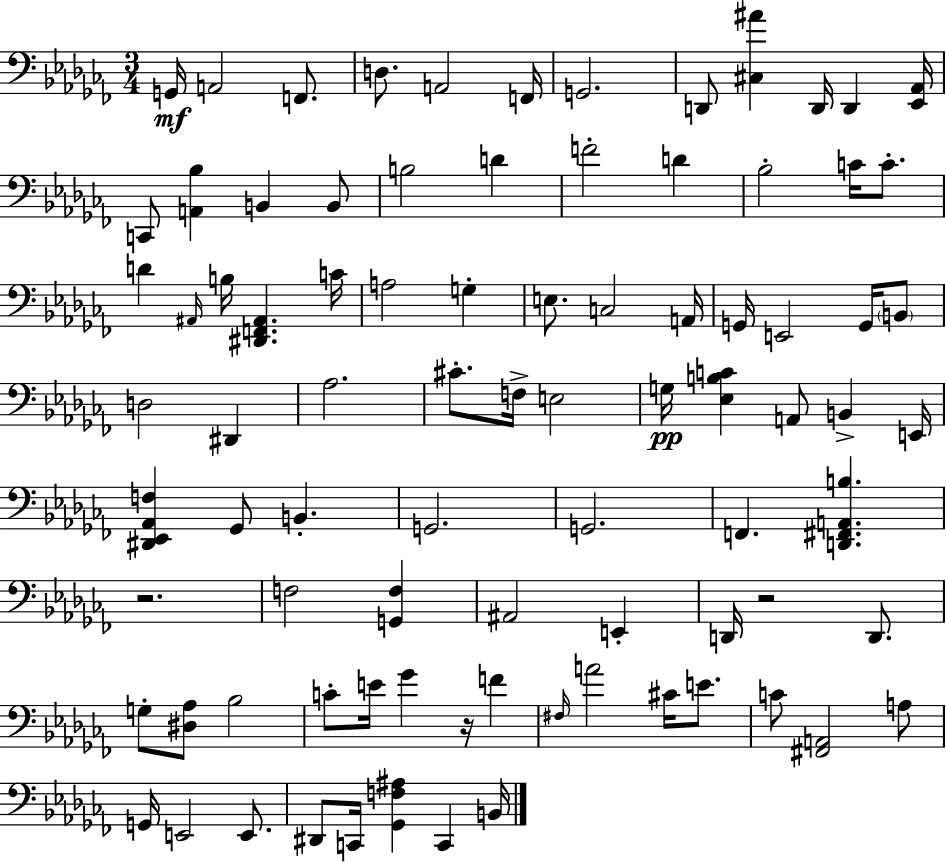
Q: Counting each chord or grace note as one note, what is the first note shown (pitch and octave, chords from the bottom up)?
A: G2